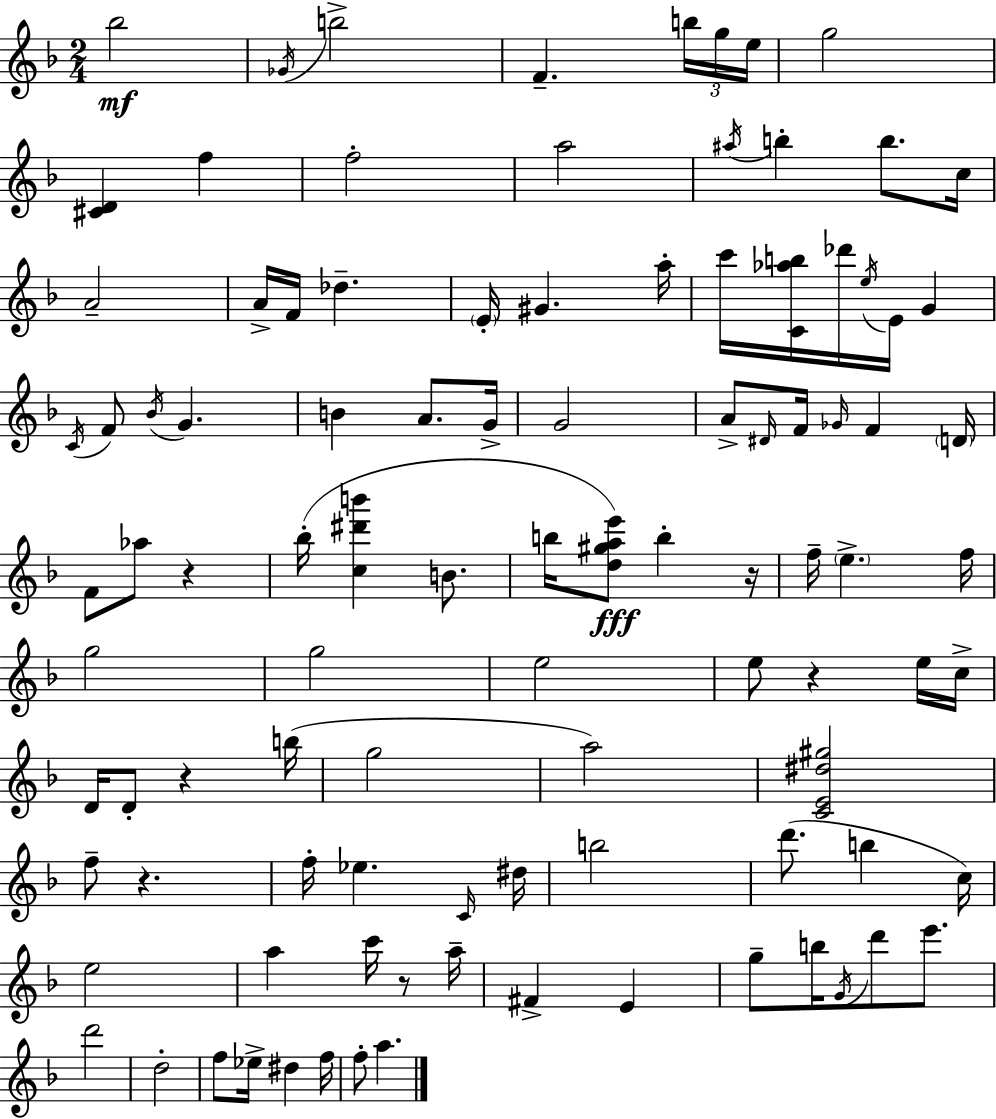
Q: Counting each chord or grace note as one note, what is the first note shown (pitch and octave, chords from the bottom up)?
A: Bb5